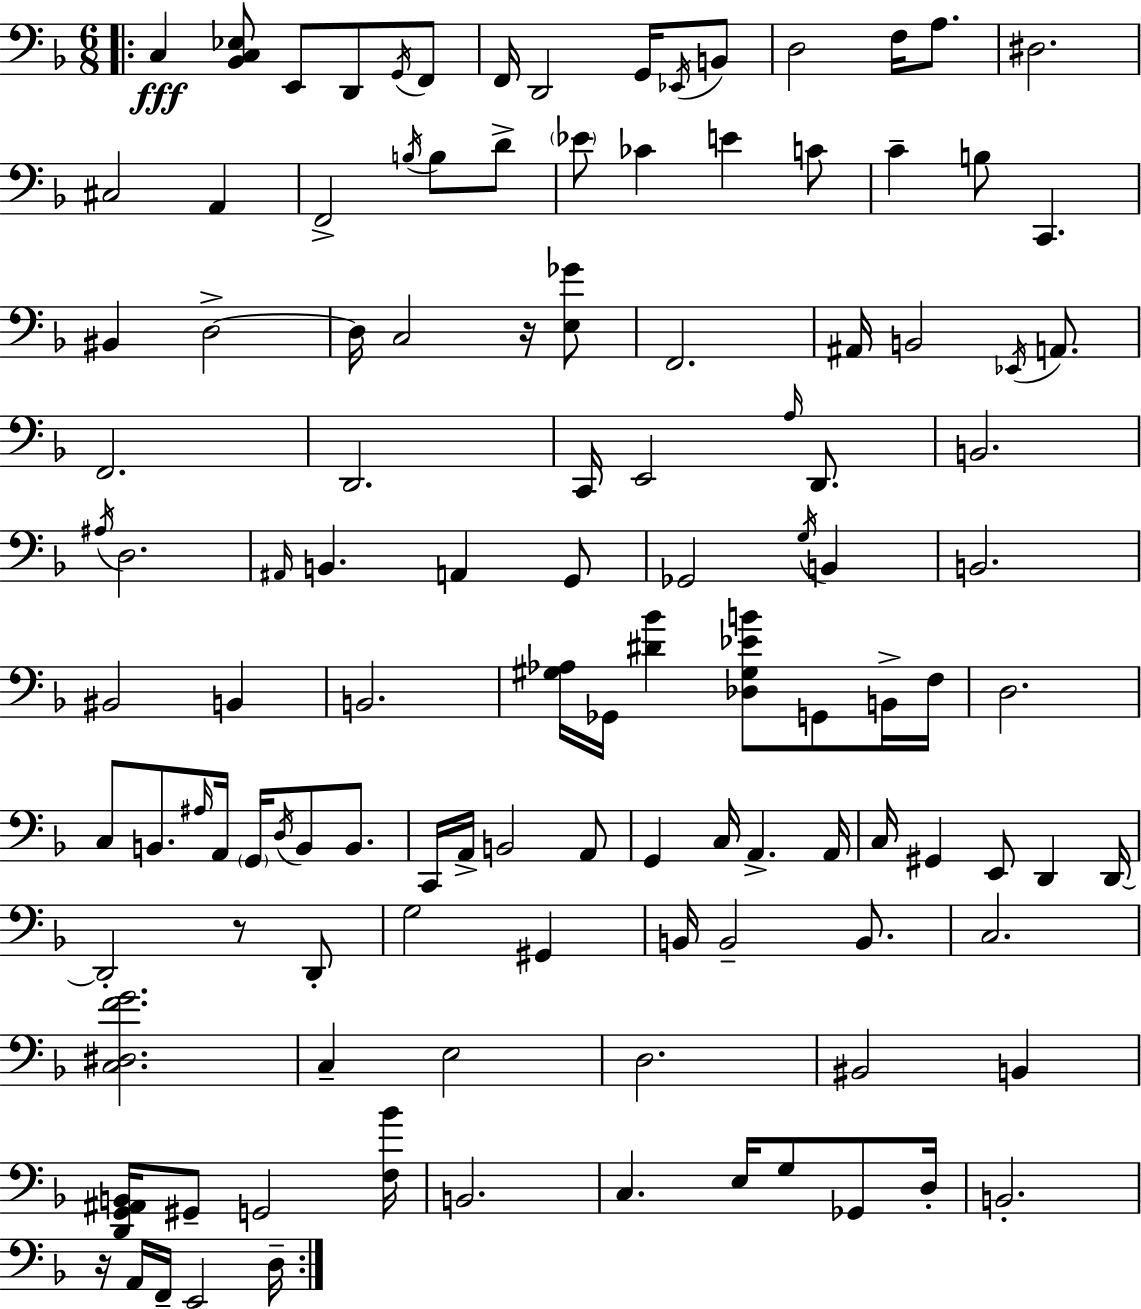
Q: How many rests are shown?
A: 3